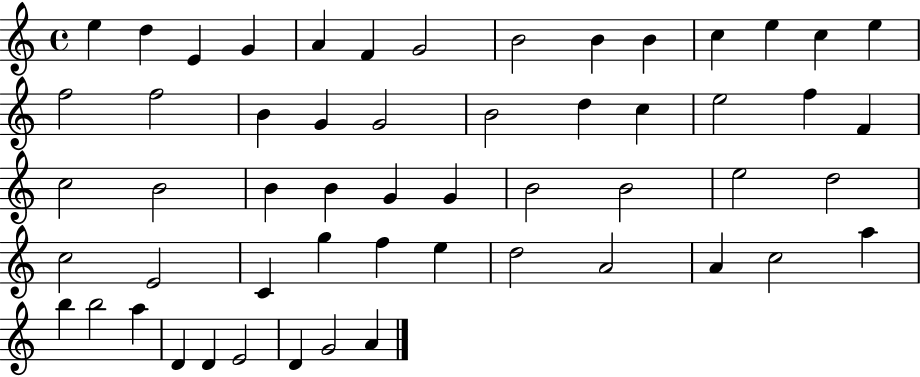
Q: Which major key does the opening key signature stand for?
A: C major